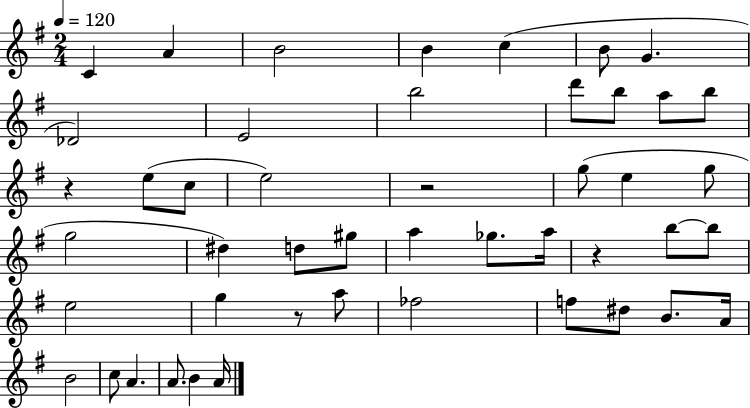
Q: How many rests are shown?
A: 4